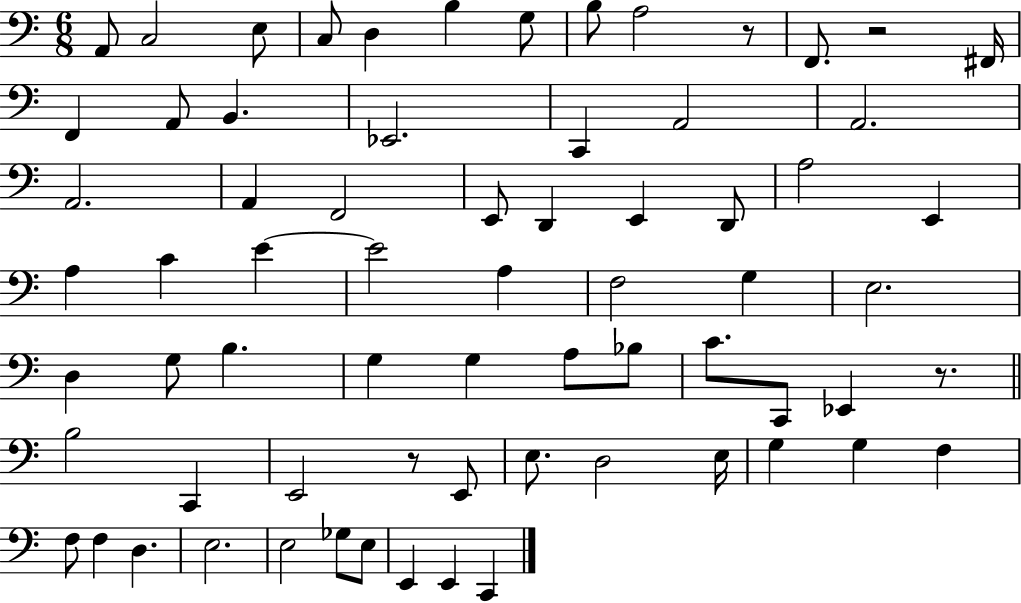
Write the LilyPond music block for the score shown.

{
  \clef bass
  \numericTimeSignature
  \time 6/8
  \key c \major
  a,8 c2 e8 | c8 d4 b4 g8 | b8 a2 r8 | f,8. r2 fis,16 | \break f,4 a,8 b,4. | ees,2. | c,4 a,2 | a,2. | \break a,2. | a,4 f,2 | e,8 d,4 e,4 d,8 | a2 e,4 | \break a4 c'4 e'4~ | e'2 a4 | f2 g4 | e2. | \break d4 g8 b4. | g4 g4 a8 bes8 | c'8. c,8 ees,4 r8. | \bar "||" \break \key a \minor b2 c,4 | e,2 r8 e,8 | e8. d2 e16 | g4 g4 f4 | \break f8 f4 d4. | e2. | e2 ges8 e8 | e,4 e,4 c,4 | \break \bar "|."
}